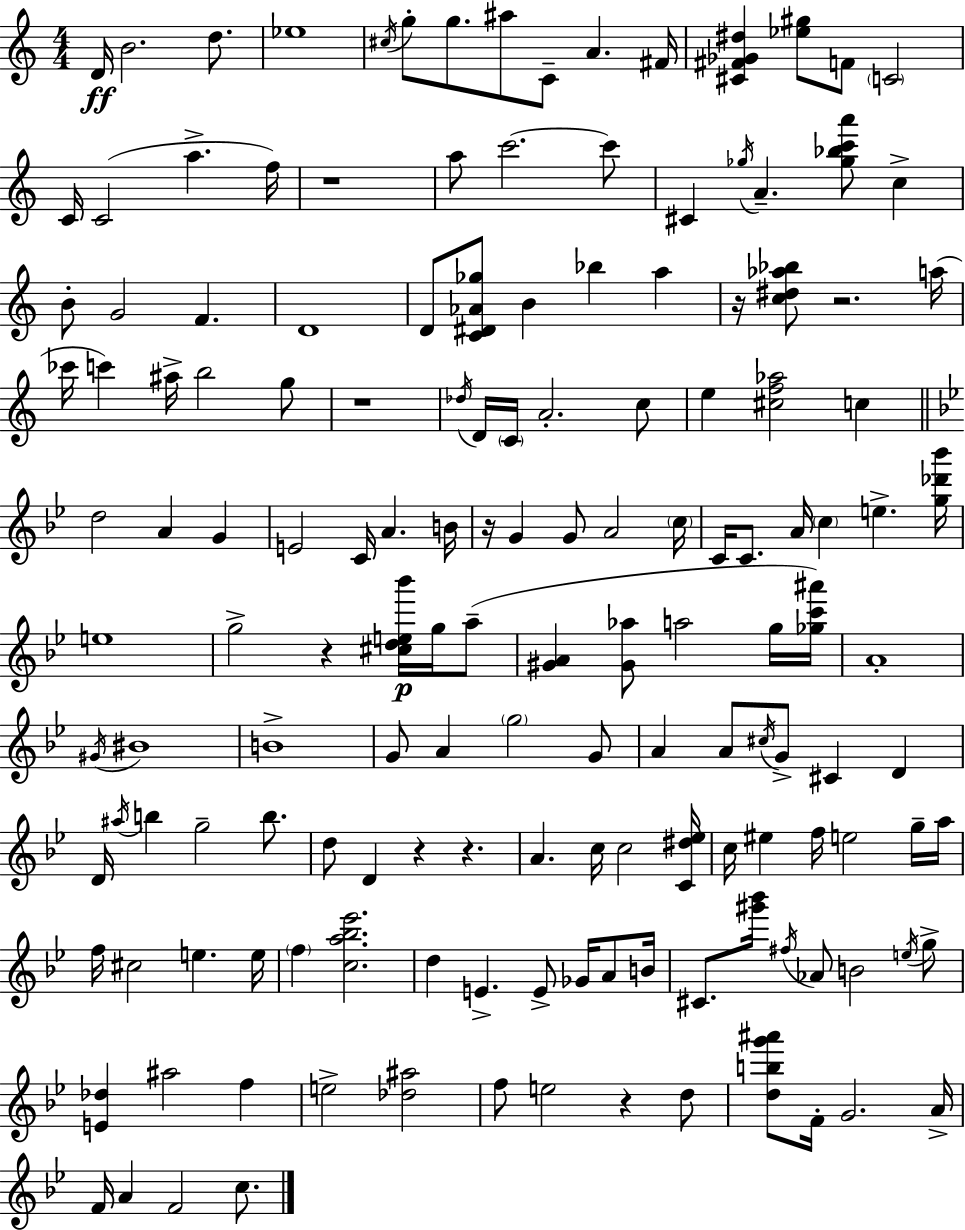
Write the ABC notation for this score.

X:1
T:
M:4/4
L:1/8
K:Am
!ff!D/2 B6 d3/2 | _e8 | {/^c/2} .g g3/2 ^a !tenuto!=C =A3 ^F/2 | [^C^F_G^d]2 [_e^g] =F =C4 |
C/2 (C4 !accent!a3 f/2) | z8 | a c'6- c' | ^C2 {/_g/2} !tenuto!A3 [_g_b=c'a'] !accent!=c2 |
.B G4 F3 | D8 | D [C^D_A_g] B2 _b2 =a2 | z/2 [c^d_a_b] z6 (=a/2 |
_c'/2 =c'2) !accent!^a/2 b4 g | z8 | {/_d/2} =D/2 C/2 .A6 c | e2 [^cf_a]4 =c2 ||
K:Bb
d4 A2 G2 | =E4 C/2 A3 =B/2 | z/2 G2 G A4 c/2 | C/2 C3/2 A/2 c2 !accent!=e3 [g_d'b']/2 |
=e8 | !accent!g4 z2 !p![^cd=eb']/2 g/2 (!tenuto!a | [^GA]2 [^G_a] =a4 =g/2 [_gc'^a']/2) | .A8 |
{/^G/2} ^B8 | !accent!=B8 | G A2 g4 G | A2 A {/^c/2} !accent!G ^C2 D2 |
D/2 {/^a/2} =b2 !tenuto!g4 =b3/2 | d D2 z2 z3 | A3 c/2 c4 [C^de]/2 | c/2 ^e2 f/2 =e4 !tenuto!g/2 a/2 |
f/2 ^c4 =e3 =e/2 | f2 [cabe']6 | d2 !accent!=E3 !accent!=E _G/2 A =B/2 | ^C3/2 [^g'b']/2 {/^f/2} _A =B4 {/=e/2} !accent!=g |
[=E_d]2 ^a4 f2 | !accent!=e4 [_d^a]4 | f =e4 z2 d | [d=bg'^a'] .F/2 G6 !accent!=A/2 |
F/2 A2 F4 c3/2 |]